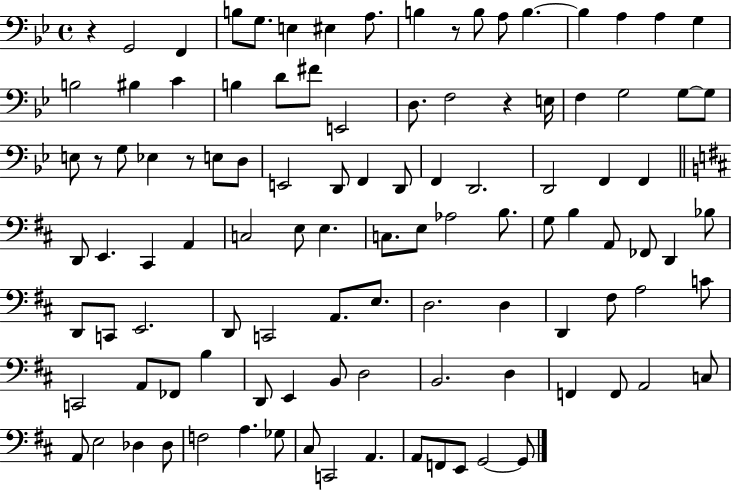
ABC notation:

X:1
T:
M:C
L:1/8
K:Bb clef=bass
z2 G,,4 F,,2 | =B, G,3/2 =E,2 ^E,2 A,3/2 | =B,2 z =B, A, =B,3- | =B,2 A,2 A,2 G,2 |
=B,4 ^B,2 C2 | =B,2 D ^F =E,,4 | D,3/2 F,4 z2 =E,/2 | F,2 G,4 G,- G, |
=E, z G, _E,2 z =E, D, | =E,,4 D,, F,,2 D,, | F,,2 D,,6 | D,,4 F,,2 F,,2 ||
K:D clef=bass
D,, E,,3 C,,2 A,,2 | =C,4 E, E,3 | =C,3/2 E, _A,4 B,3/2 | G, B,2 A,, _F,, D,,2 _B, |
D,, =C,, E,,6 | D,, =C,,4 A,,3/2 E,3/2 | D,6 D,2 | D,,2 F, A,4 =C |
=C,,4 A,, _F,, B,2 | D,, E,,2 B,, D,4 | B,,6 D,2 | =F,,2 =F,, A,,4 =C, |
A,, E,4 _D,2 _D, | =F,4 A,3 _G, | C, =C,,4 A,,3 | A,, =F,, E,, G,,4- G,, |]